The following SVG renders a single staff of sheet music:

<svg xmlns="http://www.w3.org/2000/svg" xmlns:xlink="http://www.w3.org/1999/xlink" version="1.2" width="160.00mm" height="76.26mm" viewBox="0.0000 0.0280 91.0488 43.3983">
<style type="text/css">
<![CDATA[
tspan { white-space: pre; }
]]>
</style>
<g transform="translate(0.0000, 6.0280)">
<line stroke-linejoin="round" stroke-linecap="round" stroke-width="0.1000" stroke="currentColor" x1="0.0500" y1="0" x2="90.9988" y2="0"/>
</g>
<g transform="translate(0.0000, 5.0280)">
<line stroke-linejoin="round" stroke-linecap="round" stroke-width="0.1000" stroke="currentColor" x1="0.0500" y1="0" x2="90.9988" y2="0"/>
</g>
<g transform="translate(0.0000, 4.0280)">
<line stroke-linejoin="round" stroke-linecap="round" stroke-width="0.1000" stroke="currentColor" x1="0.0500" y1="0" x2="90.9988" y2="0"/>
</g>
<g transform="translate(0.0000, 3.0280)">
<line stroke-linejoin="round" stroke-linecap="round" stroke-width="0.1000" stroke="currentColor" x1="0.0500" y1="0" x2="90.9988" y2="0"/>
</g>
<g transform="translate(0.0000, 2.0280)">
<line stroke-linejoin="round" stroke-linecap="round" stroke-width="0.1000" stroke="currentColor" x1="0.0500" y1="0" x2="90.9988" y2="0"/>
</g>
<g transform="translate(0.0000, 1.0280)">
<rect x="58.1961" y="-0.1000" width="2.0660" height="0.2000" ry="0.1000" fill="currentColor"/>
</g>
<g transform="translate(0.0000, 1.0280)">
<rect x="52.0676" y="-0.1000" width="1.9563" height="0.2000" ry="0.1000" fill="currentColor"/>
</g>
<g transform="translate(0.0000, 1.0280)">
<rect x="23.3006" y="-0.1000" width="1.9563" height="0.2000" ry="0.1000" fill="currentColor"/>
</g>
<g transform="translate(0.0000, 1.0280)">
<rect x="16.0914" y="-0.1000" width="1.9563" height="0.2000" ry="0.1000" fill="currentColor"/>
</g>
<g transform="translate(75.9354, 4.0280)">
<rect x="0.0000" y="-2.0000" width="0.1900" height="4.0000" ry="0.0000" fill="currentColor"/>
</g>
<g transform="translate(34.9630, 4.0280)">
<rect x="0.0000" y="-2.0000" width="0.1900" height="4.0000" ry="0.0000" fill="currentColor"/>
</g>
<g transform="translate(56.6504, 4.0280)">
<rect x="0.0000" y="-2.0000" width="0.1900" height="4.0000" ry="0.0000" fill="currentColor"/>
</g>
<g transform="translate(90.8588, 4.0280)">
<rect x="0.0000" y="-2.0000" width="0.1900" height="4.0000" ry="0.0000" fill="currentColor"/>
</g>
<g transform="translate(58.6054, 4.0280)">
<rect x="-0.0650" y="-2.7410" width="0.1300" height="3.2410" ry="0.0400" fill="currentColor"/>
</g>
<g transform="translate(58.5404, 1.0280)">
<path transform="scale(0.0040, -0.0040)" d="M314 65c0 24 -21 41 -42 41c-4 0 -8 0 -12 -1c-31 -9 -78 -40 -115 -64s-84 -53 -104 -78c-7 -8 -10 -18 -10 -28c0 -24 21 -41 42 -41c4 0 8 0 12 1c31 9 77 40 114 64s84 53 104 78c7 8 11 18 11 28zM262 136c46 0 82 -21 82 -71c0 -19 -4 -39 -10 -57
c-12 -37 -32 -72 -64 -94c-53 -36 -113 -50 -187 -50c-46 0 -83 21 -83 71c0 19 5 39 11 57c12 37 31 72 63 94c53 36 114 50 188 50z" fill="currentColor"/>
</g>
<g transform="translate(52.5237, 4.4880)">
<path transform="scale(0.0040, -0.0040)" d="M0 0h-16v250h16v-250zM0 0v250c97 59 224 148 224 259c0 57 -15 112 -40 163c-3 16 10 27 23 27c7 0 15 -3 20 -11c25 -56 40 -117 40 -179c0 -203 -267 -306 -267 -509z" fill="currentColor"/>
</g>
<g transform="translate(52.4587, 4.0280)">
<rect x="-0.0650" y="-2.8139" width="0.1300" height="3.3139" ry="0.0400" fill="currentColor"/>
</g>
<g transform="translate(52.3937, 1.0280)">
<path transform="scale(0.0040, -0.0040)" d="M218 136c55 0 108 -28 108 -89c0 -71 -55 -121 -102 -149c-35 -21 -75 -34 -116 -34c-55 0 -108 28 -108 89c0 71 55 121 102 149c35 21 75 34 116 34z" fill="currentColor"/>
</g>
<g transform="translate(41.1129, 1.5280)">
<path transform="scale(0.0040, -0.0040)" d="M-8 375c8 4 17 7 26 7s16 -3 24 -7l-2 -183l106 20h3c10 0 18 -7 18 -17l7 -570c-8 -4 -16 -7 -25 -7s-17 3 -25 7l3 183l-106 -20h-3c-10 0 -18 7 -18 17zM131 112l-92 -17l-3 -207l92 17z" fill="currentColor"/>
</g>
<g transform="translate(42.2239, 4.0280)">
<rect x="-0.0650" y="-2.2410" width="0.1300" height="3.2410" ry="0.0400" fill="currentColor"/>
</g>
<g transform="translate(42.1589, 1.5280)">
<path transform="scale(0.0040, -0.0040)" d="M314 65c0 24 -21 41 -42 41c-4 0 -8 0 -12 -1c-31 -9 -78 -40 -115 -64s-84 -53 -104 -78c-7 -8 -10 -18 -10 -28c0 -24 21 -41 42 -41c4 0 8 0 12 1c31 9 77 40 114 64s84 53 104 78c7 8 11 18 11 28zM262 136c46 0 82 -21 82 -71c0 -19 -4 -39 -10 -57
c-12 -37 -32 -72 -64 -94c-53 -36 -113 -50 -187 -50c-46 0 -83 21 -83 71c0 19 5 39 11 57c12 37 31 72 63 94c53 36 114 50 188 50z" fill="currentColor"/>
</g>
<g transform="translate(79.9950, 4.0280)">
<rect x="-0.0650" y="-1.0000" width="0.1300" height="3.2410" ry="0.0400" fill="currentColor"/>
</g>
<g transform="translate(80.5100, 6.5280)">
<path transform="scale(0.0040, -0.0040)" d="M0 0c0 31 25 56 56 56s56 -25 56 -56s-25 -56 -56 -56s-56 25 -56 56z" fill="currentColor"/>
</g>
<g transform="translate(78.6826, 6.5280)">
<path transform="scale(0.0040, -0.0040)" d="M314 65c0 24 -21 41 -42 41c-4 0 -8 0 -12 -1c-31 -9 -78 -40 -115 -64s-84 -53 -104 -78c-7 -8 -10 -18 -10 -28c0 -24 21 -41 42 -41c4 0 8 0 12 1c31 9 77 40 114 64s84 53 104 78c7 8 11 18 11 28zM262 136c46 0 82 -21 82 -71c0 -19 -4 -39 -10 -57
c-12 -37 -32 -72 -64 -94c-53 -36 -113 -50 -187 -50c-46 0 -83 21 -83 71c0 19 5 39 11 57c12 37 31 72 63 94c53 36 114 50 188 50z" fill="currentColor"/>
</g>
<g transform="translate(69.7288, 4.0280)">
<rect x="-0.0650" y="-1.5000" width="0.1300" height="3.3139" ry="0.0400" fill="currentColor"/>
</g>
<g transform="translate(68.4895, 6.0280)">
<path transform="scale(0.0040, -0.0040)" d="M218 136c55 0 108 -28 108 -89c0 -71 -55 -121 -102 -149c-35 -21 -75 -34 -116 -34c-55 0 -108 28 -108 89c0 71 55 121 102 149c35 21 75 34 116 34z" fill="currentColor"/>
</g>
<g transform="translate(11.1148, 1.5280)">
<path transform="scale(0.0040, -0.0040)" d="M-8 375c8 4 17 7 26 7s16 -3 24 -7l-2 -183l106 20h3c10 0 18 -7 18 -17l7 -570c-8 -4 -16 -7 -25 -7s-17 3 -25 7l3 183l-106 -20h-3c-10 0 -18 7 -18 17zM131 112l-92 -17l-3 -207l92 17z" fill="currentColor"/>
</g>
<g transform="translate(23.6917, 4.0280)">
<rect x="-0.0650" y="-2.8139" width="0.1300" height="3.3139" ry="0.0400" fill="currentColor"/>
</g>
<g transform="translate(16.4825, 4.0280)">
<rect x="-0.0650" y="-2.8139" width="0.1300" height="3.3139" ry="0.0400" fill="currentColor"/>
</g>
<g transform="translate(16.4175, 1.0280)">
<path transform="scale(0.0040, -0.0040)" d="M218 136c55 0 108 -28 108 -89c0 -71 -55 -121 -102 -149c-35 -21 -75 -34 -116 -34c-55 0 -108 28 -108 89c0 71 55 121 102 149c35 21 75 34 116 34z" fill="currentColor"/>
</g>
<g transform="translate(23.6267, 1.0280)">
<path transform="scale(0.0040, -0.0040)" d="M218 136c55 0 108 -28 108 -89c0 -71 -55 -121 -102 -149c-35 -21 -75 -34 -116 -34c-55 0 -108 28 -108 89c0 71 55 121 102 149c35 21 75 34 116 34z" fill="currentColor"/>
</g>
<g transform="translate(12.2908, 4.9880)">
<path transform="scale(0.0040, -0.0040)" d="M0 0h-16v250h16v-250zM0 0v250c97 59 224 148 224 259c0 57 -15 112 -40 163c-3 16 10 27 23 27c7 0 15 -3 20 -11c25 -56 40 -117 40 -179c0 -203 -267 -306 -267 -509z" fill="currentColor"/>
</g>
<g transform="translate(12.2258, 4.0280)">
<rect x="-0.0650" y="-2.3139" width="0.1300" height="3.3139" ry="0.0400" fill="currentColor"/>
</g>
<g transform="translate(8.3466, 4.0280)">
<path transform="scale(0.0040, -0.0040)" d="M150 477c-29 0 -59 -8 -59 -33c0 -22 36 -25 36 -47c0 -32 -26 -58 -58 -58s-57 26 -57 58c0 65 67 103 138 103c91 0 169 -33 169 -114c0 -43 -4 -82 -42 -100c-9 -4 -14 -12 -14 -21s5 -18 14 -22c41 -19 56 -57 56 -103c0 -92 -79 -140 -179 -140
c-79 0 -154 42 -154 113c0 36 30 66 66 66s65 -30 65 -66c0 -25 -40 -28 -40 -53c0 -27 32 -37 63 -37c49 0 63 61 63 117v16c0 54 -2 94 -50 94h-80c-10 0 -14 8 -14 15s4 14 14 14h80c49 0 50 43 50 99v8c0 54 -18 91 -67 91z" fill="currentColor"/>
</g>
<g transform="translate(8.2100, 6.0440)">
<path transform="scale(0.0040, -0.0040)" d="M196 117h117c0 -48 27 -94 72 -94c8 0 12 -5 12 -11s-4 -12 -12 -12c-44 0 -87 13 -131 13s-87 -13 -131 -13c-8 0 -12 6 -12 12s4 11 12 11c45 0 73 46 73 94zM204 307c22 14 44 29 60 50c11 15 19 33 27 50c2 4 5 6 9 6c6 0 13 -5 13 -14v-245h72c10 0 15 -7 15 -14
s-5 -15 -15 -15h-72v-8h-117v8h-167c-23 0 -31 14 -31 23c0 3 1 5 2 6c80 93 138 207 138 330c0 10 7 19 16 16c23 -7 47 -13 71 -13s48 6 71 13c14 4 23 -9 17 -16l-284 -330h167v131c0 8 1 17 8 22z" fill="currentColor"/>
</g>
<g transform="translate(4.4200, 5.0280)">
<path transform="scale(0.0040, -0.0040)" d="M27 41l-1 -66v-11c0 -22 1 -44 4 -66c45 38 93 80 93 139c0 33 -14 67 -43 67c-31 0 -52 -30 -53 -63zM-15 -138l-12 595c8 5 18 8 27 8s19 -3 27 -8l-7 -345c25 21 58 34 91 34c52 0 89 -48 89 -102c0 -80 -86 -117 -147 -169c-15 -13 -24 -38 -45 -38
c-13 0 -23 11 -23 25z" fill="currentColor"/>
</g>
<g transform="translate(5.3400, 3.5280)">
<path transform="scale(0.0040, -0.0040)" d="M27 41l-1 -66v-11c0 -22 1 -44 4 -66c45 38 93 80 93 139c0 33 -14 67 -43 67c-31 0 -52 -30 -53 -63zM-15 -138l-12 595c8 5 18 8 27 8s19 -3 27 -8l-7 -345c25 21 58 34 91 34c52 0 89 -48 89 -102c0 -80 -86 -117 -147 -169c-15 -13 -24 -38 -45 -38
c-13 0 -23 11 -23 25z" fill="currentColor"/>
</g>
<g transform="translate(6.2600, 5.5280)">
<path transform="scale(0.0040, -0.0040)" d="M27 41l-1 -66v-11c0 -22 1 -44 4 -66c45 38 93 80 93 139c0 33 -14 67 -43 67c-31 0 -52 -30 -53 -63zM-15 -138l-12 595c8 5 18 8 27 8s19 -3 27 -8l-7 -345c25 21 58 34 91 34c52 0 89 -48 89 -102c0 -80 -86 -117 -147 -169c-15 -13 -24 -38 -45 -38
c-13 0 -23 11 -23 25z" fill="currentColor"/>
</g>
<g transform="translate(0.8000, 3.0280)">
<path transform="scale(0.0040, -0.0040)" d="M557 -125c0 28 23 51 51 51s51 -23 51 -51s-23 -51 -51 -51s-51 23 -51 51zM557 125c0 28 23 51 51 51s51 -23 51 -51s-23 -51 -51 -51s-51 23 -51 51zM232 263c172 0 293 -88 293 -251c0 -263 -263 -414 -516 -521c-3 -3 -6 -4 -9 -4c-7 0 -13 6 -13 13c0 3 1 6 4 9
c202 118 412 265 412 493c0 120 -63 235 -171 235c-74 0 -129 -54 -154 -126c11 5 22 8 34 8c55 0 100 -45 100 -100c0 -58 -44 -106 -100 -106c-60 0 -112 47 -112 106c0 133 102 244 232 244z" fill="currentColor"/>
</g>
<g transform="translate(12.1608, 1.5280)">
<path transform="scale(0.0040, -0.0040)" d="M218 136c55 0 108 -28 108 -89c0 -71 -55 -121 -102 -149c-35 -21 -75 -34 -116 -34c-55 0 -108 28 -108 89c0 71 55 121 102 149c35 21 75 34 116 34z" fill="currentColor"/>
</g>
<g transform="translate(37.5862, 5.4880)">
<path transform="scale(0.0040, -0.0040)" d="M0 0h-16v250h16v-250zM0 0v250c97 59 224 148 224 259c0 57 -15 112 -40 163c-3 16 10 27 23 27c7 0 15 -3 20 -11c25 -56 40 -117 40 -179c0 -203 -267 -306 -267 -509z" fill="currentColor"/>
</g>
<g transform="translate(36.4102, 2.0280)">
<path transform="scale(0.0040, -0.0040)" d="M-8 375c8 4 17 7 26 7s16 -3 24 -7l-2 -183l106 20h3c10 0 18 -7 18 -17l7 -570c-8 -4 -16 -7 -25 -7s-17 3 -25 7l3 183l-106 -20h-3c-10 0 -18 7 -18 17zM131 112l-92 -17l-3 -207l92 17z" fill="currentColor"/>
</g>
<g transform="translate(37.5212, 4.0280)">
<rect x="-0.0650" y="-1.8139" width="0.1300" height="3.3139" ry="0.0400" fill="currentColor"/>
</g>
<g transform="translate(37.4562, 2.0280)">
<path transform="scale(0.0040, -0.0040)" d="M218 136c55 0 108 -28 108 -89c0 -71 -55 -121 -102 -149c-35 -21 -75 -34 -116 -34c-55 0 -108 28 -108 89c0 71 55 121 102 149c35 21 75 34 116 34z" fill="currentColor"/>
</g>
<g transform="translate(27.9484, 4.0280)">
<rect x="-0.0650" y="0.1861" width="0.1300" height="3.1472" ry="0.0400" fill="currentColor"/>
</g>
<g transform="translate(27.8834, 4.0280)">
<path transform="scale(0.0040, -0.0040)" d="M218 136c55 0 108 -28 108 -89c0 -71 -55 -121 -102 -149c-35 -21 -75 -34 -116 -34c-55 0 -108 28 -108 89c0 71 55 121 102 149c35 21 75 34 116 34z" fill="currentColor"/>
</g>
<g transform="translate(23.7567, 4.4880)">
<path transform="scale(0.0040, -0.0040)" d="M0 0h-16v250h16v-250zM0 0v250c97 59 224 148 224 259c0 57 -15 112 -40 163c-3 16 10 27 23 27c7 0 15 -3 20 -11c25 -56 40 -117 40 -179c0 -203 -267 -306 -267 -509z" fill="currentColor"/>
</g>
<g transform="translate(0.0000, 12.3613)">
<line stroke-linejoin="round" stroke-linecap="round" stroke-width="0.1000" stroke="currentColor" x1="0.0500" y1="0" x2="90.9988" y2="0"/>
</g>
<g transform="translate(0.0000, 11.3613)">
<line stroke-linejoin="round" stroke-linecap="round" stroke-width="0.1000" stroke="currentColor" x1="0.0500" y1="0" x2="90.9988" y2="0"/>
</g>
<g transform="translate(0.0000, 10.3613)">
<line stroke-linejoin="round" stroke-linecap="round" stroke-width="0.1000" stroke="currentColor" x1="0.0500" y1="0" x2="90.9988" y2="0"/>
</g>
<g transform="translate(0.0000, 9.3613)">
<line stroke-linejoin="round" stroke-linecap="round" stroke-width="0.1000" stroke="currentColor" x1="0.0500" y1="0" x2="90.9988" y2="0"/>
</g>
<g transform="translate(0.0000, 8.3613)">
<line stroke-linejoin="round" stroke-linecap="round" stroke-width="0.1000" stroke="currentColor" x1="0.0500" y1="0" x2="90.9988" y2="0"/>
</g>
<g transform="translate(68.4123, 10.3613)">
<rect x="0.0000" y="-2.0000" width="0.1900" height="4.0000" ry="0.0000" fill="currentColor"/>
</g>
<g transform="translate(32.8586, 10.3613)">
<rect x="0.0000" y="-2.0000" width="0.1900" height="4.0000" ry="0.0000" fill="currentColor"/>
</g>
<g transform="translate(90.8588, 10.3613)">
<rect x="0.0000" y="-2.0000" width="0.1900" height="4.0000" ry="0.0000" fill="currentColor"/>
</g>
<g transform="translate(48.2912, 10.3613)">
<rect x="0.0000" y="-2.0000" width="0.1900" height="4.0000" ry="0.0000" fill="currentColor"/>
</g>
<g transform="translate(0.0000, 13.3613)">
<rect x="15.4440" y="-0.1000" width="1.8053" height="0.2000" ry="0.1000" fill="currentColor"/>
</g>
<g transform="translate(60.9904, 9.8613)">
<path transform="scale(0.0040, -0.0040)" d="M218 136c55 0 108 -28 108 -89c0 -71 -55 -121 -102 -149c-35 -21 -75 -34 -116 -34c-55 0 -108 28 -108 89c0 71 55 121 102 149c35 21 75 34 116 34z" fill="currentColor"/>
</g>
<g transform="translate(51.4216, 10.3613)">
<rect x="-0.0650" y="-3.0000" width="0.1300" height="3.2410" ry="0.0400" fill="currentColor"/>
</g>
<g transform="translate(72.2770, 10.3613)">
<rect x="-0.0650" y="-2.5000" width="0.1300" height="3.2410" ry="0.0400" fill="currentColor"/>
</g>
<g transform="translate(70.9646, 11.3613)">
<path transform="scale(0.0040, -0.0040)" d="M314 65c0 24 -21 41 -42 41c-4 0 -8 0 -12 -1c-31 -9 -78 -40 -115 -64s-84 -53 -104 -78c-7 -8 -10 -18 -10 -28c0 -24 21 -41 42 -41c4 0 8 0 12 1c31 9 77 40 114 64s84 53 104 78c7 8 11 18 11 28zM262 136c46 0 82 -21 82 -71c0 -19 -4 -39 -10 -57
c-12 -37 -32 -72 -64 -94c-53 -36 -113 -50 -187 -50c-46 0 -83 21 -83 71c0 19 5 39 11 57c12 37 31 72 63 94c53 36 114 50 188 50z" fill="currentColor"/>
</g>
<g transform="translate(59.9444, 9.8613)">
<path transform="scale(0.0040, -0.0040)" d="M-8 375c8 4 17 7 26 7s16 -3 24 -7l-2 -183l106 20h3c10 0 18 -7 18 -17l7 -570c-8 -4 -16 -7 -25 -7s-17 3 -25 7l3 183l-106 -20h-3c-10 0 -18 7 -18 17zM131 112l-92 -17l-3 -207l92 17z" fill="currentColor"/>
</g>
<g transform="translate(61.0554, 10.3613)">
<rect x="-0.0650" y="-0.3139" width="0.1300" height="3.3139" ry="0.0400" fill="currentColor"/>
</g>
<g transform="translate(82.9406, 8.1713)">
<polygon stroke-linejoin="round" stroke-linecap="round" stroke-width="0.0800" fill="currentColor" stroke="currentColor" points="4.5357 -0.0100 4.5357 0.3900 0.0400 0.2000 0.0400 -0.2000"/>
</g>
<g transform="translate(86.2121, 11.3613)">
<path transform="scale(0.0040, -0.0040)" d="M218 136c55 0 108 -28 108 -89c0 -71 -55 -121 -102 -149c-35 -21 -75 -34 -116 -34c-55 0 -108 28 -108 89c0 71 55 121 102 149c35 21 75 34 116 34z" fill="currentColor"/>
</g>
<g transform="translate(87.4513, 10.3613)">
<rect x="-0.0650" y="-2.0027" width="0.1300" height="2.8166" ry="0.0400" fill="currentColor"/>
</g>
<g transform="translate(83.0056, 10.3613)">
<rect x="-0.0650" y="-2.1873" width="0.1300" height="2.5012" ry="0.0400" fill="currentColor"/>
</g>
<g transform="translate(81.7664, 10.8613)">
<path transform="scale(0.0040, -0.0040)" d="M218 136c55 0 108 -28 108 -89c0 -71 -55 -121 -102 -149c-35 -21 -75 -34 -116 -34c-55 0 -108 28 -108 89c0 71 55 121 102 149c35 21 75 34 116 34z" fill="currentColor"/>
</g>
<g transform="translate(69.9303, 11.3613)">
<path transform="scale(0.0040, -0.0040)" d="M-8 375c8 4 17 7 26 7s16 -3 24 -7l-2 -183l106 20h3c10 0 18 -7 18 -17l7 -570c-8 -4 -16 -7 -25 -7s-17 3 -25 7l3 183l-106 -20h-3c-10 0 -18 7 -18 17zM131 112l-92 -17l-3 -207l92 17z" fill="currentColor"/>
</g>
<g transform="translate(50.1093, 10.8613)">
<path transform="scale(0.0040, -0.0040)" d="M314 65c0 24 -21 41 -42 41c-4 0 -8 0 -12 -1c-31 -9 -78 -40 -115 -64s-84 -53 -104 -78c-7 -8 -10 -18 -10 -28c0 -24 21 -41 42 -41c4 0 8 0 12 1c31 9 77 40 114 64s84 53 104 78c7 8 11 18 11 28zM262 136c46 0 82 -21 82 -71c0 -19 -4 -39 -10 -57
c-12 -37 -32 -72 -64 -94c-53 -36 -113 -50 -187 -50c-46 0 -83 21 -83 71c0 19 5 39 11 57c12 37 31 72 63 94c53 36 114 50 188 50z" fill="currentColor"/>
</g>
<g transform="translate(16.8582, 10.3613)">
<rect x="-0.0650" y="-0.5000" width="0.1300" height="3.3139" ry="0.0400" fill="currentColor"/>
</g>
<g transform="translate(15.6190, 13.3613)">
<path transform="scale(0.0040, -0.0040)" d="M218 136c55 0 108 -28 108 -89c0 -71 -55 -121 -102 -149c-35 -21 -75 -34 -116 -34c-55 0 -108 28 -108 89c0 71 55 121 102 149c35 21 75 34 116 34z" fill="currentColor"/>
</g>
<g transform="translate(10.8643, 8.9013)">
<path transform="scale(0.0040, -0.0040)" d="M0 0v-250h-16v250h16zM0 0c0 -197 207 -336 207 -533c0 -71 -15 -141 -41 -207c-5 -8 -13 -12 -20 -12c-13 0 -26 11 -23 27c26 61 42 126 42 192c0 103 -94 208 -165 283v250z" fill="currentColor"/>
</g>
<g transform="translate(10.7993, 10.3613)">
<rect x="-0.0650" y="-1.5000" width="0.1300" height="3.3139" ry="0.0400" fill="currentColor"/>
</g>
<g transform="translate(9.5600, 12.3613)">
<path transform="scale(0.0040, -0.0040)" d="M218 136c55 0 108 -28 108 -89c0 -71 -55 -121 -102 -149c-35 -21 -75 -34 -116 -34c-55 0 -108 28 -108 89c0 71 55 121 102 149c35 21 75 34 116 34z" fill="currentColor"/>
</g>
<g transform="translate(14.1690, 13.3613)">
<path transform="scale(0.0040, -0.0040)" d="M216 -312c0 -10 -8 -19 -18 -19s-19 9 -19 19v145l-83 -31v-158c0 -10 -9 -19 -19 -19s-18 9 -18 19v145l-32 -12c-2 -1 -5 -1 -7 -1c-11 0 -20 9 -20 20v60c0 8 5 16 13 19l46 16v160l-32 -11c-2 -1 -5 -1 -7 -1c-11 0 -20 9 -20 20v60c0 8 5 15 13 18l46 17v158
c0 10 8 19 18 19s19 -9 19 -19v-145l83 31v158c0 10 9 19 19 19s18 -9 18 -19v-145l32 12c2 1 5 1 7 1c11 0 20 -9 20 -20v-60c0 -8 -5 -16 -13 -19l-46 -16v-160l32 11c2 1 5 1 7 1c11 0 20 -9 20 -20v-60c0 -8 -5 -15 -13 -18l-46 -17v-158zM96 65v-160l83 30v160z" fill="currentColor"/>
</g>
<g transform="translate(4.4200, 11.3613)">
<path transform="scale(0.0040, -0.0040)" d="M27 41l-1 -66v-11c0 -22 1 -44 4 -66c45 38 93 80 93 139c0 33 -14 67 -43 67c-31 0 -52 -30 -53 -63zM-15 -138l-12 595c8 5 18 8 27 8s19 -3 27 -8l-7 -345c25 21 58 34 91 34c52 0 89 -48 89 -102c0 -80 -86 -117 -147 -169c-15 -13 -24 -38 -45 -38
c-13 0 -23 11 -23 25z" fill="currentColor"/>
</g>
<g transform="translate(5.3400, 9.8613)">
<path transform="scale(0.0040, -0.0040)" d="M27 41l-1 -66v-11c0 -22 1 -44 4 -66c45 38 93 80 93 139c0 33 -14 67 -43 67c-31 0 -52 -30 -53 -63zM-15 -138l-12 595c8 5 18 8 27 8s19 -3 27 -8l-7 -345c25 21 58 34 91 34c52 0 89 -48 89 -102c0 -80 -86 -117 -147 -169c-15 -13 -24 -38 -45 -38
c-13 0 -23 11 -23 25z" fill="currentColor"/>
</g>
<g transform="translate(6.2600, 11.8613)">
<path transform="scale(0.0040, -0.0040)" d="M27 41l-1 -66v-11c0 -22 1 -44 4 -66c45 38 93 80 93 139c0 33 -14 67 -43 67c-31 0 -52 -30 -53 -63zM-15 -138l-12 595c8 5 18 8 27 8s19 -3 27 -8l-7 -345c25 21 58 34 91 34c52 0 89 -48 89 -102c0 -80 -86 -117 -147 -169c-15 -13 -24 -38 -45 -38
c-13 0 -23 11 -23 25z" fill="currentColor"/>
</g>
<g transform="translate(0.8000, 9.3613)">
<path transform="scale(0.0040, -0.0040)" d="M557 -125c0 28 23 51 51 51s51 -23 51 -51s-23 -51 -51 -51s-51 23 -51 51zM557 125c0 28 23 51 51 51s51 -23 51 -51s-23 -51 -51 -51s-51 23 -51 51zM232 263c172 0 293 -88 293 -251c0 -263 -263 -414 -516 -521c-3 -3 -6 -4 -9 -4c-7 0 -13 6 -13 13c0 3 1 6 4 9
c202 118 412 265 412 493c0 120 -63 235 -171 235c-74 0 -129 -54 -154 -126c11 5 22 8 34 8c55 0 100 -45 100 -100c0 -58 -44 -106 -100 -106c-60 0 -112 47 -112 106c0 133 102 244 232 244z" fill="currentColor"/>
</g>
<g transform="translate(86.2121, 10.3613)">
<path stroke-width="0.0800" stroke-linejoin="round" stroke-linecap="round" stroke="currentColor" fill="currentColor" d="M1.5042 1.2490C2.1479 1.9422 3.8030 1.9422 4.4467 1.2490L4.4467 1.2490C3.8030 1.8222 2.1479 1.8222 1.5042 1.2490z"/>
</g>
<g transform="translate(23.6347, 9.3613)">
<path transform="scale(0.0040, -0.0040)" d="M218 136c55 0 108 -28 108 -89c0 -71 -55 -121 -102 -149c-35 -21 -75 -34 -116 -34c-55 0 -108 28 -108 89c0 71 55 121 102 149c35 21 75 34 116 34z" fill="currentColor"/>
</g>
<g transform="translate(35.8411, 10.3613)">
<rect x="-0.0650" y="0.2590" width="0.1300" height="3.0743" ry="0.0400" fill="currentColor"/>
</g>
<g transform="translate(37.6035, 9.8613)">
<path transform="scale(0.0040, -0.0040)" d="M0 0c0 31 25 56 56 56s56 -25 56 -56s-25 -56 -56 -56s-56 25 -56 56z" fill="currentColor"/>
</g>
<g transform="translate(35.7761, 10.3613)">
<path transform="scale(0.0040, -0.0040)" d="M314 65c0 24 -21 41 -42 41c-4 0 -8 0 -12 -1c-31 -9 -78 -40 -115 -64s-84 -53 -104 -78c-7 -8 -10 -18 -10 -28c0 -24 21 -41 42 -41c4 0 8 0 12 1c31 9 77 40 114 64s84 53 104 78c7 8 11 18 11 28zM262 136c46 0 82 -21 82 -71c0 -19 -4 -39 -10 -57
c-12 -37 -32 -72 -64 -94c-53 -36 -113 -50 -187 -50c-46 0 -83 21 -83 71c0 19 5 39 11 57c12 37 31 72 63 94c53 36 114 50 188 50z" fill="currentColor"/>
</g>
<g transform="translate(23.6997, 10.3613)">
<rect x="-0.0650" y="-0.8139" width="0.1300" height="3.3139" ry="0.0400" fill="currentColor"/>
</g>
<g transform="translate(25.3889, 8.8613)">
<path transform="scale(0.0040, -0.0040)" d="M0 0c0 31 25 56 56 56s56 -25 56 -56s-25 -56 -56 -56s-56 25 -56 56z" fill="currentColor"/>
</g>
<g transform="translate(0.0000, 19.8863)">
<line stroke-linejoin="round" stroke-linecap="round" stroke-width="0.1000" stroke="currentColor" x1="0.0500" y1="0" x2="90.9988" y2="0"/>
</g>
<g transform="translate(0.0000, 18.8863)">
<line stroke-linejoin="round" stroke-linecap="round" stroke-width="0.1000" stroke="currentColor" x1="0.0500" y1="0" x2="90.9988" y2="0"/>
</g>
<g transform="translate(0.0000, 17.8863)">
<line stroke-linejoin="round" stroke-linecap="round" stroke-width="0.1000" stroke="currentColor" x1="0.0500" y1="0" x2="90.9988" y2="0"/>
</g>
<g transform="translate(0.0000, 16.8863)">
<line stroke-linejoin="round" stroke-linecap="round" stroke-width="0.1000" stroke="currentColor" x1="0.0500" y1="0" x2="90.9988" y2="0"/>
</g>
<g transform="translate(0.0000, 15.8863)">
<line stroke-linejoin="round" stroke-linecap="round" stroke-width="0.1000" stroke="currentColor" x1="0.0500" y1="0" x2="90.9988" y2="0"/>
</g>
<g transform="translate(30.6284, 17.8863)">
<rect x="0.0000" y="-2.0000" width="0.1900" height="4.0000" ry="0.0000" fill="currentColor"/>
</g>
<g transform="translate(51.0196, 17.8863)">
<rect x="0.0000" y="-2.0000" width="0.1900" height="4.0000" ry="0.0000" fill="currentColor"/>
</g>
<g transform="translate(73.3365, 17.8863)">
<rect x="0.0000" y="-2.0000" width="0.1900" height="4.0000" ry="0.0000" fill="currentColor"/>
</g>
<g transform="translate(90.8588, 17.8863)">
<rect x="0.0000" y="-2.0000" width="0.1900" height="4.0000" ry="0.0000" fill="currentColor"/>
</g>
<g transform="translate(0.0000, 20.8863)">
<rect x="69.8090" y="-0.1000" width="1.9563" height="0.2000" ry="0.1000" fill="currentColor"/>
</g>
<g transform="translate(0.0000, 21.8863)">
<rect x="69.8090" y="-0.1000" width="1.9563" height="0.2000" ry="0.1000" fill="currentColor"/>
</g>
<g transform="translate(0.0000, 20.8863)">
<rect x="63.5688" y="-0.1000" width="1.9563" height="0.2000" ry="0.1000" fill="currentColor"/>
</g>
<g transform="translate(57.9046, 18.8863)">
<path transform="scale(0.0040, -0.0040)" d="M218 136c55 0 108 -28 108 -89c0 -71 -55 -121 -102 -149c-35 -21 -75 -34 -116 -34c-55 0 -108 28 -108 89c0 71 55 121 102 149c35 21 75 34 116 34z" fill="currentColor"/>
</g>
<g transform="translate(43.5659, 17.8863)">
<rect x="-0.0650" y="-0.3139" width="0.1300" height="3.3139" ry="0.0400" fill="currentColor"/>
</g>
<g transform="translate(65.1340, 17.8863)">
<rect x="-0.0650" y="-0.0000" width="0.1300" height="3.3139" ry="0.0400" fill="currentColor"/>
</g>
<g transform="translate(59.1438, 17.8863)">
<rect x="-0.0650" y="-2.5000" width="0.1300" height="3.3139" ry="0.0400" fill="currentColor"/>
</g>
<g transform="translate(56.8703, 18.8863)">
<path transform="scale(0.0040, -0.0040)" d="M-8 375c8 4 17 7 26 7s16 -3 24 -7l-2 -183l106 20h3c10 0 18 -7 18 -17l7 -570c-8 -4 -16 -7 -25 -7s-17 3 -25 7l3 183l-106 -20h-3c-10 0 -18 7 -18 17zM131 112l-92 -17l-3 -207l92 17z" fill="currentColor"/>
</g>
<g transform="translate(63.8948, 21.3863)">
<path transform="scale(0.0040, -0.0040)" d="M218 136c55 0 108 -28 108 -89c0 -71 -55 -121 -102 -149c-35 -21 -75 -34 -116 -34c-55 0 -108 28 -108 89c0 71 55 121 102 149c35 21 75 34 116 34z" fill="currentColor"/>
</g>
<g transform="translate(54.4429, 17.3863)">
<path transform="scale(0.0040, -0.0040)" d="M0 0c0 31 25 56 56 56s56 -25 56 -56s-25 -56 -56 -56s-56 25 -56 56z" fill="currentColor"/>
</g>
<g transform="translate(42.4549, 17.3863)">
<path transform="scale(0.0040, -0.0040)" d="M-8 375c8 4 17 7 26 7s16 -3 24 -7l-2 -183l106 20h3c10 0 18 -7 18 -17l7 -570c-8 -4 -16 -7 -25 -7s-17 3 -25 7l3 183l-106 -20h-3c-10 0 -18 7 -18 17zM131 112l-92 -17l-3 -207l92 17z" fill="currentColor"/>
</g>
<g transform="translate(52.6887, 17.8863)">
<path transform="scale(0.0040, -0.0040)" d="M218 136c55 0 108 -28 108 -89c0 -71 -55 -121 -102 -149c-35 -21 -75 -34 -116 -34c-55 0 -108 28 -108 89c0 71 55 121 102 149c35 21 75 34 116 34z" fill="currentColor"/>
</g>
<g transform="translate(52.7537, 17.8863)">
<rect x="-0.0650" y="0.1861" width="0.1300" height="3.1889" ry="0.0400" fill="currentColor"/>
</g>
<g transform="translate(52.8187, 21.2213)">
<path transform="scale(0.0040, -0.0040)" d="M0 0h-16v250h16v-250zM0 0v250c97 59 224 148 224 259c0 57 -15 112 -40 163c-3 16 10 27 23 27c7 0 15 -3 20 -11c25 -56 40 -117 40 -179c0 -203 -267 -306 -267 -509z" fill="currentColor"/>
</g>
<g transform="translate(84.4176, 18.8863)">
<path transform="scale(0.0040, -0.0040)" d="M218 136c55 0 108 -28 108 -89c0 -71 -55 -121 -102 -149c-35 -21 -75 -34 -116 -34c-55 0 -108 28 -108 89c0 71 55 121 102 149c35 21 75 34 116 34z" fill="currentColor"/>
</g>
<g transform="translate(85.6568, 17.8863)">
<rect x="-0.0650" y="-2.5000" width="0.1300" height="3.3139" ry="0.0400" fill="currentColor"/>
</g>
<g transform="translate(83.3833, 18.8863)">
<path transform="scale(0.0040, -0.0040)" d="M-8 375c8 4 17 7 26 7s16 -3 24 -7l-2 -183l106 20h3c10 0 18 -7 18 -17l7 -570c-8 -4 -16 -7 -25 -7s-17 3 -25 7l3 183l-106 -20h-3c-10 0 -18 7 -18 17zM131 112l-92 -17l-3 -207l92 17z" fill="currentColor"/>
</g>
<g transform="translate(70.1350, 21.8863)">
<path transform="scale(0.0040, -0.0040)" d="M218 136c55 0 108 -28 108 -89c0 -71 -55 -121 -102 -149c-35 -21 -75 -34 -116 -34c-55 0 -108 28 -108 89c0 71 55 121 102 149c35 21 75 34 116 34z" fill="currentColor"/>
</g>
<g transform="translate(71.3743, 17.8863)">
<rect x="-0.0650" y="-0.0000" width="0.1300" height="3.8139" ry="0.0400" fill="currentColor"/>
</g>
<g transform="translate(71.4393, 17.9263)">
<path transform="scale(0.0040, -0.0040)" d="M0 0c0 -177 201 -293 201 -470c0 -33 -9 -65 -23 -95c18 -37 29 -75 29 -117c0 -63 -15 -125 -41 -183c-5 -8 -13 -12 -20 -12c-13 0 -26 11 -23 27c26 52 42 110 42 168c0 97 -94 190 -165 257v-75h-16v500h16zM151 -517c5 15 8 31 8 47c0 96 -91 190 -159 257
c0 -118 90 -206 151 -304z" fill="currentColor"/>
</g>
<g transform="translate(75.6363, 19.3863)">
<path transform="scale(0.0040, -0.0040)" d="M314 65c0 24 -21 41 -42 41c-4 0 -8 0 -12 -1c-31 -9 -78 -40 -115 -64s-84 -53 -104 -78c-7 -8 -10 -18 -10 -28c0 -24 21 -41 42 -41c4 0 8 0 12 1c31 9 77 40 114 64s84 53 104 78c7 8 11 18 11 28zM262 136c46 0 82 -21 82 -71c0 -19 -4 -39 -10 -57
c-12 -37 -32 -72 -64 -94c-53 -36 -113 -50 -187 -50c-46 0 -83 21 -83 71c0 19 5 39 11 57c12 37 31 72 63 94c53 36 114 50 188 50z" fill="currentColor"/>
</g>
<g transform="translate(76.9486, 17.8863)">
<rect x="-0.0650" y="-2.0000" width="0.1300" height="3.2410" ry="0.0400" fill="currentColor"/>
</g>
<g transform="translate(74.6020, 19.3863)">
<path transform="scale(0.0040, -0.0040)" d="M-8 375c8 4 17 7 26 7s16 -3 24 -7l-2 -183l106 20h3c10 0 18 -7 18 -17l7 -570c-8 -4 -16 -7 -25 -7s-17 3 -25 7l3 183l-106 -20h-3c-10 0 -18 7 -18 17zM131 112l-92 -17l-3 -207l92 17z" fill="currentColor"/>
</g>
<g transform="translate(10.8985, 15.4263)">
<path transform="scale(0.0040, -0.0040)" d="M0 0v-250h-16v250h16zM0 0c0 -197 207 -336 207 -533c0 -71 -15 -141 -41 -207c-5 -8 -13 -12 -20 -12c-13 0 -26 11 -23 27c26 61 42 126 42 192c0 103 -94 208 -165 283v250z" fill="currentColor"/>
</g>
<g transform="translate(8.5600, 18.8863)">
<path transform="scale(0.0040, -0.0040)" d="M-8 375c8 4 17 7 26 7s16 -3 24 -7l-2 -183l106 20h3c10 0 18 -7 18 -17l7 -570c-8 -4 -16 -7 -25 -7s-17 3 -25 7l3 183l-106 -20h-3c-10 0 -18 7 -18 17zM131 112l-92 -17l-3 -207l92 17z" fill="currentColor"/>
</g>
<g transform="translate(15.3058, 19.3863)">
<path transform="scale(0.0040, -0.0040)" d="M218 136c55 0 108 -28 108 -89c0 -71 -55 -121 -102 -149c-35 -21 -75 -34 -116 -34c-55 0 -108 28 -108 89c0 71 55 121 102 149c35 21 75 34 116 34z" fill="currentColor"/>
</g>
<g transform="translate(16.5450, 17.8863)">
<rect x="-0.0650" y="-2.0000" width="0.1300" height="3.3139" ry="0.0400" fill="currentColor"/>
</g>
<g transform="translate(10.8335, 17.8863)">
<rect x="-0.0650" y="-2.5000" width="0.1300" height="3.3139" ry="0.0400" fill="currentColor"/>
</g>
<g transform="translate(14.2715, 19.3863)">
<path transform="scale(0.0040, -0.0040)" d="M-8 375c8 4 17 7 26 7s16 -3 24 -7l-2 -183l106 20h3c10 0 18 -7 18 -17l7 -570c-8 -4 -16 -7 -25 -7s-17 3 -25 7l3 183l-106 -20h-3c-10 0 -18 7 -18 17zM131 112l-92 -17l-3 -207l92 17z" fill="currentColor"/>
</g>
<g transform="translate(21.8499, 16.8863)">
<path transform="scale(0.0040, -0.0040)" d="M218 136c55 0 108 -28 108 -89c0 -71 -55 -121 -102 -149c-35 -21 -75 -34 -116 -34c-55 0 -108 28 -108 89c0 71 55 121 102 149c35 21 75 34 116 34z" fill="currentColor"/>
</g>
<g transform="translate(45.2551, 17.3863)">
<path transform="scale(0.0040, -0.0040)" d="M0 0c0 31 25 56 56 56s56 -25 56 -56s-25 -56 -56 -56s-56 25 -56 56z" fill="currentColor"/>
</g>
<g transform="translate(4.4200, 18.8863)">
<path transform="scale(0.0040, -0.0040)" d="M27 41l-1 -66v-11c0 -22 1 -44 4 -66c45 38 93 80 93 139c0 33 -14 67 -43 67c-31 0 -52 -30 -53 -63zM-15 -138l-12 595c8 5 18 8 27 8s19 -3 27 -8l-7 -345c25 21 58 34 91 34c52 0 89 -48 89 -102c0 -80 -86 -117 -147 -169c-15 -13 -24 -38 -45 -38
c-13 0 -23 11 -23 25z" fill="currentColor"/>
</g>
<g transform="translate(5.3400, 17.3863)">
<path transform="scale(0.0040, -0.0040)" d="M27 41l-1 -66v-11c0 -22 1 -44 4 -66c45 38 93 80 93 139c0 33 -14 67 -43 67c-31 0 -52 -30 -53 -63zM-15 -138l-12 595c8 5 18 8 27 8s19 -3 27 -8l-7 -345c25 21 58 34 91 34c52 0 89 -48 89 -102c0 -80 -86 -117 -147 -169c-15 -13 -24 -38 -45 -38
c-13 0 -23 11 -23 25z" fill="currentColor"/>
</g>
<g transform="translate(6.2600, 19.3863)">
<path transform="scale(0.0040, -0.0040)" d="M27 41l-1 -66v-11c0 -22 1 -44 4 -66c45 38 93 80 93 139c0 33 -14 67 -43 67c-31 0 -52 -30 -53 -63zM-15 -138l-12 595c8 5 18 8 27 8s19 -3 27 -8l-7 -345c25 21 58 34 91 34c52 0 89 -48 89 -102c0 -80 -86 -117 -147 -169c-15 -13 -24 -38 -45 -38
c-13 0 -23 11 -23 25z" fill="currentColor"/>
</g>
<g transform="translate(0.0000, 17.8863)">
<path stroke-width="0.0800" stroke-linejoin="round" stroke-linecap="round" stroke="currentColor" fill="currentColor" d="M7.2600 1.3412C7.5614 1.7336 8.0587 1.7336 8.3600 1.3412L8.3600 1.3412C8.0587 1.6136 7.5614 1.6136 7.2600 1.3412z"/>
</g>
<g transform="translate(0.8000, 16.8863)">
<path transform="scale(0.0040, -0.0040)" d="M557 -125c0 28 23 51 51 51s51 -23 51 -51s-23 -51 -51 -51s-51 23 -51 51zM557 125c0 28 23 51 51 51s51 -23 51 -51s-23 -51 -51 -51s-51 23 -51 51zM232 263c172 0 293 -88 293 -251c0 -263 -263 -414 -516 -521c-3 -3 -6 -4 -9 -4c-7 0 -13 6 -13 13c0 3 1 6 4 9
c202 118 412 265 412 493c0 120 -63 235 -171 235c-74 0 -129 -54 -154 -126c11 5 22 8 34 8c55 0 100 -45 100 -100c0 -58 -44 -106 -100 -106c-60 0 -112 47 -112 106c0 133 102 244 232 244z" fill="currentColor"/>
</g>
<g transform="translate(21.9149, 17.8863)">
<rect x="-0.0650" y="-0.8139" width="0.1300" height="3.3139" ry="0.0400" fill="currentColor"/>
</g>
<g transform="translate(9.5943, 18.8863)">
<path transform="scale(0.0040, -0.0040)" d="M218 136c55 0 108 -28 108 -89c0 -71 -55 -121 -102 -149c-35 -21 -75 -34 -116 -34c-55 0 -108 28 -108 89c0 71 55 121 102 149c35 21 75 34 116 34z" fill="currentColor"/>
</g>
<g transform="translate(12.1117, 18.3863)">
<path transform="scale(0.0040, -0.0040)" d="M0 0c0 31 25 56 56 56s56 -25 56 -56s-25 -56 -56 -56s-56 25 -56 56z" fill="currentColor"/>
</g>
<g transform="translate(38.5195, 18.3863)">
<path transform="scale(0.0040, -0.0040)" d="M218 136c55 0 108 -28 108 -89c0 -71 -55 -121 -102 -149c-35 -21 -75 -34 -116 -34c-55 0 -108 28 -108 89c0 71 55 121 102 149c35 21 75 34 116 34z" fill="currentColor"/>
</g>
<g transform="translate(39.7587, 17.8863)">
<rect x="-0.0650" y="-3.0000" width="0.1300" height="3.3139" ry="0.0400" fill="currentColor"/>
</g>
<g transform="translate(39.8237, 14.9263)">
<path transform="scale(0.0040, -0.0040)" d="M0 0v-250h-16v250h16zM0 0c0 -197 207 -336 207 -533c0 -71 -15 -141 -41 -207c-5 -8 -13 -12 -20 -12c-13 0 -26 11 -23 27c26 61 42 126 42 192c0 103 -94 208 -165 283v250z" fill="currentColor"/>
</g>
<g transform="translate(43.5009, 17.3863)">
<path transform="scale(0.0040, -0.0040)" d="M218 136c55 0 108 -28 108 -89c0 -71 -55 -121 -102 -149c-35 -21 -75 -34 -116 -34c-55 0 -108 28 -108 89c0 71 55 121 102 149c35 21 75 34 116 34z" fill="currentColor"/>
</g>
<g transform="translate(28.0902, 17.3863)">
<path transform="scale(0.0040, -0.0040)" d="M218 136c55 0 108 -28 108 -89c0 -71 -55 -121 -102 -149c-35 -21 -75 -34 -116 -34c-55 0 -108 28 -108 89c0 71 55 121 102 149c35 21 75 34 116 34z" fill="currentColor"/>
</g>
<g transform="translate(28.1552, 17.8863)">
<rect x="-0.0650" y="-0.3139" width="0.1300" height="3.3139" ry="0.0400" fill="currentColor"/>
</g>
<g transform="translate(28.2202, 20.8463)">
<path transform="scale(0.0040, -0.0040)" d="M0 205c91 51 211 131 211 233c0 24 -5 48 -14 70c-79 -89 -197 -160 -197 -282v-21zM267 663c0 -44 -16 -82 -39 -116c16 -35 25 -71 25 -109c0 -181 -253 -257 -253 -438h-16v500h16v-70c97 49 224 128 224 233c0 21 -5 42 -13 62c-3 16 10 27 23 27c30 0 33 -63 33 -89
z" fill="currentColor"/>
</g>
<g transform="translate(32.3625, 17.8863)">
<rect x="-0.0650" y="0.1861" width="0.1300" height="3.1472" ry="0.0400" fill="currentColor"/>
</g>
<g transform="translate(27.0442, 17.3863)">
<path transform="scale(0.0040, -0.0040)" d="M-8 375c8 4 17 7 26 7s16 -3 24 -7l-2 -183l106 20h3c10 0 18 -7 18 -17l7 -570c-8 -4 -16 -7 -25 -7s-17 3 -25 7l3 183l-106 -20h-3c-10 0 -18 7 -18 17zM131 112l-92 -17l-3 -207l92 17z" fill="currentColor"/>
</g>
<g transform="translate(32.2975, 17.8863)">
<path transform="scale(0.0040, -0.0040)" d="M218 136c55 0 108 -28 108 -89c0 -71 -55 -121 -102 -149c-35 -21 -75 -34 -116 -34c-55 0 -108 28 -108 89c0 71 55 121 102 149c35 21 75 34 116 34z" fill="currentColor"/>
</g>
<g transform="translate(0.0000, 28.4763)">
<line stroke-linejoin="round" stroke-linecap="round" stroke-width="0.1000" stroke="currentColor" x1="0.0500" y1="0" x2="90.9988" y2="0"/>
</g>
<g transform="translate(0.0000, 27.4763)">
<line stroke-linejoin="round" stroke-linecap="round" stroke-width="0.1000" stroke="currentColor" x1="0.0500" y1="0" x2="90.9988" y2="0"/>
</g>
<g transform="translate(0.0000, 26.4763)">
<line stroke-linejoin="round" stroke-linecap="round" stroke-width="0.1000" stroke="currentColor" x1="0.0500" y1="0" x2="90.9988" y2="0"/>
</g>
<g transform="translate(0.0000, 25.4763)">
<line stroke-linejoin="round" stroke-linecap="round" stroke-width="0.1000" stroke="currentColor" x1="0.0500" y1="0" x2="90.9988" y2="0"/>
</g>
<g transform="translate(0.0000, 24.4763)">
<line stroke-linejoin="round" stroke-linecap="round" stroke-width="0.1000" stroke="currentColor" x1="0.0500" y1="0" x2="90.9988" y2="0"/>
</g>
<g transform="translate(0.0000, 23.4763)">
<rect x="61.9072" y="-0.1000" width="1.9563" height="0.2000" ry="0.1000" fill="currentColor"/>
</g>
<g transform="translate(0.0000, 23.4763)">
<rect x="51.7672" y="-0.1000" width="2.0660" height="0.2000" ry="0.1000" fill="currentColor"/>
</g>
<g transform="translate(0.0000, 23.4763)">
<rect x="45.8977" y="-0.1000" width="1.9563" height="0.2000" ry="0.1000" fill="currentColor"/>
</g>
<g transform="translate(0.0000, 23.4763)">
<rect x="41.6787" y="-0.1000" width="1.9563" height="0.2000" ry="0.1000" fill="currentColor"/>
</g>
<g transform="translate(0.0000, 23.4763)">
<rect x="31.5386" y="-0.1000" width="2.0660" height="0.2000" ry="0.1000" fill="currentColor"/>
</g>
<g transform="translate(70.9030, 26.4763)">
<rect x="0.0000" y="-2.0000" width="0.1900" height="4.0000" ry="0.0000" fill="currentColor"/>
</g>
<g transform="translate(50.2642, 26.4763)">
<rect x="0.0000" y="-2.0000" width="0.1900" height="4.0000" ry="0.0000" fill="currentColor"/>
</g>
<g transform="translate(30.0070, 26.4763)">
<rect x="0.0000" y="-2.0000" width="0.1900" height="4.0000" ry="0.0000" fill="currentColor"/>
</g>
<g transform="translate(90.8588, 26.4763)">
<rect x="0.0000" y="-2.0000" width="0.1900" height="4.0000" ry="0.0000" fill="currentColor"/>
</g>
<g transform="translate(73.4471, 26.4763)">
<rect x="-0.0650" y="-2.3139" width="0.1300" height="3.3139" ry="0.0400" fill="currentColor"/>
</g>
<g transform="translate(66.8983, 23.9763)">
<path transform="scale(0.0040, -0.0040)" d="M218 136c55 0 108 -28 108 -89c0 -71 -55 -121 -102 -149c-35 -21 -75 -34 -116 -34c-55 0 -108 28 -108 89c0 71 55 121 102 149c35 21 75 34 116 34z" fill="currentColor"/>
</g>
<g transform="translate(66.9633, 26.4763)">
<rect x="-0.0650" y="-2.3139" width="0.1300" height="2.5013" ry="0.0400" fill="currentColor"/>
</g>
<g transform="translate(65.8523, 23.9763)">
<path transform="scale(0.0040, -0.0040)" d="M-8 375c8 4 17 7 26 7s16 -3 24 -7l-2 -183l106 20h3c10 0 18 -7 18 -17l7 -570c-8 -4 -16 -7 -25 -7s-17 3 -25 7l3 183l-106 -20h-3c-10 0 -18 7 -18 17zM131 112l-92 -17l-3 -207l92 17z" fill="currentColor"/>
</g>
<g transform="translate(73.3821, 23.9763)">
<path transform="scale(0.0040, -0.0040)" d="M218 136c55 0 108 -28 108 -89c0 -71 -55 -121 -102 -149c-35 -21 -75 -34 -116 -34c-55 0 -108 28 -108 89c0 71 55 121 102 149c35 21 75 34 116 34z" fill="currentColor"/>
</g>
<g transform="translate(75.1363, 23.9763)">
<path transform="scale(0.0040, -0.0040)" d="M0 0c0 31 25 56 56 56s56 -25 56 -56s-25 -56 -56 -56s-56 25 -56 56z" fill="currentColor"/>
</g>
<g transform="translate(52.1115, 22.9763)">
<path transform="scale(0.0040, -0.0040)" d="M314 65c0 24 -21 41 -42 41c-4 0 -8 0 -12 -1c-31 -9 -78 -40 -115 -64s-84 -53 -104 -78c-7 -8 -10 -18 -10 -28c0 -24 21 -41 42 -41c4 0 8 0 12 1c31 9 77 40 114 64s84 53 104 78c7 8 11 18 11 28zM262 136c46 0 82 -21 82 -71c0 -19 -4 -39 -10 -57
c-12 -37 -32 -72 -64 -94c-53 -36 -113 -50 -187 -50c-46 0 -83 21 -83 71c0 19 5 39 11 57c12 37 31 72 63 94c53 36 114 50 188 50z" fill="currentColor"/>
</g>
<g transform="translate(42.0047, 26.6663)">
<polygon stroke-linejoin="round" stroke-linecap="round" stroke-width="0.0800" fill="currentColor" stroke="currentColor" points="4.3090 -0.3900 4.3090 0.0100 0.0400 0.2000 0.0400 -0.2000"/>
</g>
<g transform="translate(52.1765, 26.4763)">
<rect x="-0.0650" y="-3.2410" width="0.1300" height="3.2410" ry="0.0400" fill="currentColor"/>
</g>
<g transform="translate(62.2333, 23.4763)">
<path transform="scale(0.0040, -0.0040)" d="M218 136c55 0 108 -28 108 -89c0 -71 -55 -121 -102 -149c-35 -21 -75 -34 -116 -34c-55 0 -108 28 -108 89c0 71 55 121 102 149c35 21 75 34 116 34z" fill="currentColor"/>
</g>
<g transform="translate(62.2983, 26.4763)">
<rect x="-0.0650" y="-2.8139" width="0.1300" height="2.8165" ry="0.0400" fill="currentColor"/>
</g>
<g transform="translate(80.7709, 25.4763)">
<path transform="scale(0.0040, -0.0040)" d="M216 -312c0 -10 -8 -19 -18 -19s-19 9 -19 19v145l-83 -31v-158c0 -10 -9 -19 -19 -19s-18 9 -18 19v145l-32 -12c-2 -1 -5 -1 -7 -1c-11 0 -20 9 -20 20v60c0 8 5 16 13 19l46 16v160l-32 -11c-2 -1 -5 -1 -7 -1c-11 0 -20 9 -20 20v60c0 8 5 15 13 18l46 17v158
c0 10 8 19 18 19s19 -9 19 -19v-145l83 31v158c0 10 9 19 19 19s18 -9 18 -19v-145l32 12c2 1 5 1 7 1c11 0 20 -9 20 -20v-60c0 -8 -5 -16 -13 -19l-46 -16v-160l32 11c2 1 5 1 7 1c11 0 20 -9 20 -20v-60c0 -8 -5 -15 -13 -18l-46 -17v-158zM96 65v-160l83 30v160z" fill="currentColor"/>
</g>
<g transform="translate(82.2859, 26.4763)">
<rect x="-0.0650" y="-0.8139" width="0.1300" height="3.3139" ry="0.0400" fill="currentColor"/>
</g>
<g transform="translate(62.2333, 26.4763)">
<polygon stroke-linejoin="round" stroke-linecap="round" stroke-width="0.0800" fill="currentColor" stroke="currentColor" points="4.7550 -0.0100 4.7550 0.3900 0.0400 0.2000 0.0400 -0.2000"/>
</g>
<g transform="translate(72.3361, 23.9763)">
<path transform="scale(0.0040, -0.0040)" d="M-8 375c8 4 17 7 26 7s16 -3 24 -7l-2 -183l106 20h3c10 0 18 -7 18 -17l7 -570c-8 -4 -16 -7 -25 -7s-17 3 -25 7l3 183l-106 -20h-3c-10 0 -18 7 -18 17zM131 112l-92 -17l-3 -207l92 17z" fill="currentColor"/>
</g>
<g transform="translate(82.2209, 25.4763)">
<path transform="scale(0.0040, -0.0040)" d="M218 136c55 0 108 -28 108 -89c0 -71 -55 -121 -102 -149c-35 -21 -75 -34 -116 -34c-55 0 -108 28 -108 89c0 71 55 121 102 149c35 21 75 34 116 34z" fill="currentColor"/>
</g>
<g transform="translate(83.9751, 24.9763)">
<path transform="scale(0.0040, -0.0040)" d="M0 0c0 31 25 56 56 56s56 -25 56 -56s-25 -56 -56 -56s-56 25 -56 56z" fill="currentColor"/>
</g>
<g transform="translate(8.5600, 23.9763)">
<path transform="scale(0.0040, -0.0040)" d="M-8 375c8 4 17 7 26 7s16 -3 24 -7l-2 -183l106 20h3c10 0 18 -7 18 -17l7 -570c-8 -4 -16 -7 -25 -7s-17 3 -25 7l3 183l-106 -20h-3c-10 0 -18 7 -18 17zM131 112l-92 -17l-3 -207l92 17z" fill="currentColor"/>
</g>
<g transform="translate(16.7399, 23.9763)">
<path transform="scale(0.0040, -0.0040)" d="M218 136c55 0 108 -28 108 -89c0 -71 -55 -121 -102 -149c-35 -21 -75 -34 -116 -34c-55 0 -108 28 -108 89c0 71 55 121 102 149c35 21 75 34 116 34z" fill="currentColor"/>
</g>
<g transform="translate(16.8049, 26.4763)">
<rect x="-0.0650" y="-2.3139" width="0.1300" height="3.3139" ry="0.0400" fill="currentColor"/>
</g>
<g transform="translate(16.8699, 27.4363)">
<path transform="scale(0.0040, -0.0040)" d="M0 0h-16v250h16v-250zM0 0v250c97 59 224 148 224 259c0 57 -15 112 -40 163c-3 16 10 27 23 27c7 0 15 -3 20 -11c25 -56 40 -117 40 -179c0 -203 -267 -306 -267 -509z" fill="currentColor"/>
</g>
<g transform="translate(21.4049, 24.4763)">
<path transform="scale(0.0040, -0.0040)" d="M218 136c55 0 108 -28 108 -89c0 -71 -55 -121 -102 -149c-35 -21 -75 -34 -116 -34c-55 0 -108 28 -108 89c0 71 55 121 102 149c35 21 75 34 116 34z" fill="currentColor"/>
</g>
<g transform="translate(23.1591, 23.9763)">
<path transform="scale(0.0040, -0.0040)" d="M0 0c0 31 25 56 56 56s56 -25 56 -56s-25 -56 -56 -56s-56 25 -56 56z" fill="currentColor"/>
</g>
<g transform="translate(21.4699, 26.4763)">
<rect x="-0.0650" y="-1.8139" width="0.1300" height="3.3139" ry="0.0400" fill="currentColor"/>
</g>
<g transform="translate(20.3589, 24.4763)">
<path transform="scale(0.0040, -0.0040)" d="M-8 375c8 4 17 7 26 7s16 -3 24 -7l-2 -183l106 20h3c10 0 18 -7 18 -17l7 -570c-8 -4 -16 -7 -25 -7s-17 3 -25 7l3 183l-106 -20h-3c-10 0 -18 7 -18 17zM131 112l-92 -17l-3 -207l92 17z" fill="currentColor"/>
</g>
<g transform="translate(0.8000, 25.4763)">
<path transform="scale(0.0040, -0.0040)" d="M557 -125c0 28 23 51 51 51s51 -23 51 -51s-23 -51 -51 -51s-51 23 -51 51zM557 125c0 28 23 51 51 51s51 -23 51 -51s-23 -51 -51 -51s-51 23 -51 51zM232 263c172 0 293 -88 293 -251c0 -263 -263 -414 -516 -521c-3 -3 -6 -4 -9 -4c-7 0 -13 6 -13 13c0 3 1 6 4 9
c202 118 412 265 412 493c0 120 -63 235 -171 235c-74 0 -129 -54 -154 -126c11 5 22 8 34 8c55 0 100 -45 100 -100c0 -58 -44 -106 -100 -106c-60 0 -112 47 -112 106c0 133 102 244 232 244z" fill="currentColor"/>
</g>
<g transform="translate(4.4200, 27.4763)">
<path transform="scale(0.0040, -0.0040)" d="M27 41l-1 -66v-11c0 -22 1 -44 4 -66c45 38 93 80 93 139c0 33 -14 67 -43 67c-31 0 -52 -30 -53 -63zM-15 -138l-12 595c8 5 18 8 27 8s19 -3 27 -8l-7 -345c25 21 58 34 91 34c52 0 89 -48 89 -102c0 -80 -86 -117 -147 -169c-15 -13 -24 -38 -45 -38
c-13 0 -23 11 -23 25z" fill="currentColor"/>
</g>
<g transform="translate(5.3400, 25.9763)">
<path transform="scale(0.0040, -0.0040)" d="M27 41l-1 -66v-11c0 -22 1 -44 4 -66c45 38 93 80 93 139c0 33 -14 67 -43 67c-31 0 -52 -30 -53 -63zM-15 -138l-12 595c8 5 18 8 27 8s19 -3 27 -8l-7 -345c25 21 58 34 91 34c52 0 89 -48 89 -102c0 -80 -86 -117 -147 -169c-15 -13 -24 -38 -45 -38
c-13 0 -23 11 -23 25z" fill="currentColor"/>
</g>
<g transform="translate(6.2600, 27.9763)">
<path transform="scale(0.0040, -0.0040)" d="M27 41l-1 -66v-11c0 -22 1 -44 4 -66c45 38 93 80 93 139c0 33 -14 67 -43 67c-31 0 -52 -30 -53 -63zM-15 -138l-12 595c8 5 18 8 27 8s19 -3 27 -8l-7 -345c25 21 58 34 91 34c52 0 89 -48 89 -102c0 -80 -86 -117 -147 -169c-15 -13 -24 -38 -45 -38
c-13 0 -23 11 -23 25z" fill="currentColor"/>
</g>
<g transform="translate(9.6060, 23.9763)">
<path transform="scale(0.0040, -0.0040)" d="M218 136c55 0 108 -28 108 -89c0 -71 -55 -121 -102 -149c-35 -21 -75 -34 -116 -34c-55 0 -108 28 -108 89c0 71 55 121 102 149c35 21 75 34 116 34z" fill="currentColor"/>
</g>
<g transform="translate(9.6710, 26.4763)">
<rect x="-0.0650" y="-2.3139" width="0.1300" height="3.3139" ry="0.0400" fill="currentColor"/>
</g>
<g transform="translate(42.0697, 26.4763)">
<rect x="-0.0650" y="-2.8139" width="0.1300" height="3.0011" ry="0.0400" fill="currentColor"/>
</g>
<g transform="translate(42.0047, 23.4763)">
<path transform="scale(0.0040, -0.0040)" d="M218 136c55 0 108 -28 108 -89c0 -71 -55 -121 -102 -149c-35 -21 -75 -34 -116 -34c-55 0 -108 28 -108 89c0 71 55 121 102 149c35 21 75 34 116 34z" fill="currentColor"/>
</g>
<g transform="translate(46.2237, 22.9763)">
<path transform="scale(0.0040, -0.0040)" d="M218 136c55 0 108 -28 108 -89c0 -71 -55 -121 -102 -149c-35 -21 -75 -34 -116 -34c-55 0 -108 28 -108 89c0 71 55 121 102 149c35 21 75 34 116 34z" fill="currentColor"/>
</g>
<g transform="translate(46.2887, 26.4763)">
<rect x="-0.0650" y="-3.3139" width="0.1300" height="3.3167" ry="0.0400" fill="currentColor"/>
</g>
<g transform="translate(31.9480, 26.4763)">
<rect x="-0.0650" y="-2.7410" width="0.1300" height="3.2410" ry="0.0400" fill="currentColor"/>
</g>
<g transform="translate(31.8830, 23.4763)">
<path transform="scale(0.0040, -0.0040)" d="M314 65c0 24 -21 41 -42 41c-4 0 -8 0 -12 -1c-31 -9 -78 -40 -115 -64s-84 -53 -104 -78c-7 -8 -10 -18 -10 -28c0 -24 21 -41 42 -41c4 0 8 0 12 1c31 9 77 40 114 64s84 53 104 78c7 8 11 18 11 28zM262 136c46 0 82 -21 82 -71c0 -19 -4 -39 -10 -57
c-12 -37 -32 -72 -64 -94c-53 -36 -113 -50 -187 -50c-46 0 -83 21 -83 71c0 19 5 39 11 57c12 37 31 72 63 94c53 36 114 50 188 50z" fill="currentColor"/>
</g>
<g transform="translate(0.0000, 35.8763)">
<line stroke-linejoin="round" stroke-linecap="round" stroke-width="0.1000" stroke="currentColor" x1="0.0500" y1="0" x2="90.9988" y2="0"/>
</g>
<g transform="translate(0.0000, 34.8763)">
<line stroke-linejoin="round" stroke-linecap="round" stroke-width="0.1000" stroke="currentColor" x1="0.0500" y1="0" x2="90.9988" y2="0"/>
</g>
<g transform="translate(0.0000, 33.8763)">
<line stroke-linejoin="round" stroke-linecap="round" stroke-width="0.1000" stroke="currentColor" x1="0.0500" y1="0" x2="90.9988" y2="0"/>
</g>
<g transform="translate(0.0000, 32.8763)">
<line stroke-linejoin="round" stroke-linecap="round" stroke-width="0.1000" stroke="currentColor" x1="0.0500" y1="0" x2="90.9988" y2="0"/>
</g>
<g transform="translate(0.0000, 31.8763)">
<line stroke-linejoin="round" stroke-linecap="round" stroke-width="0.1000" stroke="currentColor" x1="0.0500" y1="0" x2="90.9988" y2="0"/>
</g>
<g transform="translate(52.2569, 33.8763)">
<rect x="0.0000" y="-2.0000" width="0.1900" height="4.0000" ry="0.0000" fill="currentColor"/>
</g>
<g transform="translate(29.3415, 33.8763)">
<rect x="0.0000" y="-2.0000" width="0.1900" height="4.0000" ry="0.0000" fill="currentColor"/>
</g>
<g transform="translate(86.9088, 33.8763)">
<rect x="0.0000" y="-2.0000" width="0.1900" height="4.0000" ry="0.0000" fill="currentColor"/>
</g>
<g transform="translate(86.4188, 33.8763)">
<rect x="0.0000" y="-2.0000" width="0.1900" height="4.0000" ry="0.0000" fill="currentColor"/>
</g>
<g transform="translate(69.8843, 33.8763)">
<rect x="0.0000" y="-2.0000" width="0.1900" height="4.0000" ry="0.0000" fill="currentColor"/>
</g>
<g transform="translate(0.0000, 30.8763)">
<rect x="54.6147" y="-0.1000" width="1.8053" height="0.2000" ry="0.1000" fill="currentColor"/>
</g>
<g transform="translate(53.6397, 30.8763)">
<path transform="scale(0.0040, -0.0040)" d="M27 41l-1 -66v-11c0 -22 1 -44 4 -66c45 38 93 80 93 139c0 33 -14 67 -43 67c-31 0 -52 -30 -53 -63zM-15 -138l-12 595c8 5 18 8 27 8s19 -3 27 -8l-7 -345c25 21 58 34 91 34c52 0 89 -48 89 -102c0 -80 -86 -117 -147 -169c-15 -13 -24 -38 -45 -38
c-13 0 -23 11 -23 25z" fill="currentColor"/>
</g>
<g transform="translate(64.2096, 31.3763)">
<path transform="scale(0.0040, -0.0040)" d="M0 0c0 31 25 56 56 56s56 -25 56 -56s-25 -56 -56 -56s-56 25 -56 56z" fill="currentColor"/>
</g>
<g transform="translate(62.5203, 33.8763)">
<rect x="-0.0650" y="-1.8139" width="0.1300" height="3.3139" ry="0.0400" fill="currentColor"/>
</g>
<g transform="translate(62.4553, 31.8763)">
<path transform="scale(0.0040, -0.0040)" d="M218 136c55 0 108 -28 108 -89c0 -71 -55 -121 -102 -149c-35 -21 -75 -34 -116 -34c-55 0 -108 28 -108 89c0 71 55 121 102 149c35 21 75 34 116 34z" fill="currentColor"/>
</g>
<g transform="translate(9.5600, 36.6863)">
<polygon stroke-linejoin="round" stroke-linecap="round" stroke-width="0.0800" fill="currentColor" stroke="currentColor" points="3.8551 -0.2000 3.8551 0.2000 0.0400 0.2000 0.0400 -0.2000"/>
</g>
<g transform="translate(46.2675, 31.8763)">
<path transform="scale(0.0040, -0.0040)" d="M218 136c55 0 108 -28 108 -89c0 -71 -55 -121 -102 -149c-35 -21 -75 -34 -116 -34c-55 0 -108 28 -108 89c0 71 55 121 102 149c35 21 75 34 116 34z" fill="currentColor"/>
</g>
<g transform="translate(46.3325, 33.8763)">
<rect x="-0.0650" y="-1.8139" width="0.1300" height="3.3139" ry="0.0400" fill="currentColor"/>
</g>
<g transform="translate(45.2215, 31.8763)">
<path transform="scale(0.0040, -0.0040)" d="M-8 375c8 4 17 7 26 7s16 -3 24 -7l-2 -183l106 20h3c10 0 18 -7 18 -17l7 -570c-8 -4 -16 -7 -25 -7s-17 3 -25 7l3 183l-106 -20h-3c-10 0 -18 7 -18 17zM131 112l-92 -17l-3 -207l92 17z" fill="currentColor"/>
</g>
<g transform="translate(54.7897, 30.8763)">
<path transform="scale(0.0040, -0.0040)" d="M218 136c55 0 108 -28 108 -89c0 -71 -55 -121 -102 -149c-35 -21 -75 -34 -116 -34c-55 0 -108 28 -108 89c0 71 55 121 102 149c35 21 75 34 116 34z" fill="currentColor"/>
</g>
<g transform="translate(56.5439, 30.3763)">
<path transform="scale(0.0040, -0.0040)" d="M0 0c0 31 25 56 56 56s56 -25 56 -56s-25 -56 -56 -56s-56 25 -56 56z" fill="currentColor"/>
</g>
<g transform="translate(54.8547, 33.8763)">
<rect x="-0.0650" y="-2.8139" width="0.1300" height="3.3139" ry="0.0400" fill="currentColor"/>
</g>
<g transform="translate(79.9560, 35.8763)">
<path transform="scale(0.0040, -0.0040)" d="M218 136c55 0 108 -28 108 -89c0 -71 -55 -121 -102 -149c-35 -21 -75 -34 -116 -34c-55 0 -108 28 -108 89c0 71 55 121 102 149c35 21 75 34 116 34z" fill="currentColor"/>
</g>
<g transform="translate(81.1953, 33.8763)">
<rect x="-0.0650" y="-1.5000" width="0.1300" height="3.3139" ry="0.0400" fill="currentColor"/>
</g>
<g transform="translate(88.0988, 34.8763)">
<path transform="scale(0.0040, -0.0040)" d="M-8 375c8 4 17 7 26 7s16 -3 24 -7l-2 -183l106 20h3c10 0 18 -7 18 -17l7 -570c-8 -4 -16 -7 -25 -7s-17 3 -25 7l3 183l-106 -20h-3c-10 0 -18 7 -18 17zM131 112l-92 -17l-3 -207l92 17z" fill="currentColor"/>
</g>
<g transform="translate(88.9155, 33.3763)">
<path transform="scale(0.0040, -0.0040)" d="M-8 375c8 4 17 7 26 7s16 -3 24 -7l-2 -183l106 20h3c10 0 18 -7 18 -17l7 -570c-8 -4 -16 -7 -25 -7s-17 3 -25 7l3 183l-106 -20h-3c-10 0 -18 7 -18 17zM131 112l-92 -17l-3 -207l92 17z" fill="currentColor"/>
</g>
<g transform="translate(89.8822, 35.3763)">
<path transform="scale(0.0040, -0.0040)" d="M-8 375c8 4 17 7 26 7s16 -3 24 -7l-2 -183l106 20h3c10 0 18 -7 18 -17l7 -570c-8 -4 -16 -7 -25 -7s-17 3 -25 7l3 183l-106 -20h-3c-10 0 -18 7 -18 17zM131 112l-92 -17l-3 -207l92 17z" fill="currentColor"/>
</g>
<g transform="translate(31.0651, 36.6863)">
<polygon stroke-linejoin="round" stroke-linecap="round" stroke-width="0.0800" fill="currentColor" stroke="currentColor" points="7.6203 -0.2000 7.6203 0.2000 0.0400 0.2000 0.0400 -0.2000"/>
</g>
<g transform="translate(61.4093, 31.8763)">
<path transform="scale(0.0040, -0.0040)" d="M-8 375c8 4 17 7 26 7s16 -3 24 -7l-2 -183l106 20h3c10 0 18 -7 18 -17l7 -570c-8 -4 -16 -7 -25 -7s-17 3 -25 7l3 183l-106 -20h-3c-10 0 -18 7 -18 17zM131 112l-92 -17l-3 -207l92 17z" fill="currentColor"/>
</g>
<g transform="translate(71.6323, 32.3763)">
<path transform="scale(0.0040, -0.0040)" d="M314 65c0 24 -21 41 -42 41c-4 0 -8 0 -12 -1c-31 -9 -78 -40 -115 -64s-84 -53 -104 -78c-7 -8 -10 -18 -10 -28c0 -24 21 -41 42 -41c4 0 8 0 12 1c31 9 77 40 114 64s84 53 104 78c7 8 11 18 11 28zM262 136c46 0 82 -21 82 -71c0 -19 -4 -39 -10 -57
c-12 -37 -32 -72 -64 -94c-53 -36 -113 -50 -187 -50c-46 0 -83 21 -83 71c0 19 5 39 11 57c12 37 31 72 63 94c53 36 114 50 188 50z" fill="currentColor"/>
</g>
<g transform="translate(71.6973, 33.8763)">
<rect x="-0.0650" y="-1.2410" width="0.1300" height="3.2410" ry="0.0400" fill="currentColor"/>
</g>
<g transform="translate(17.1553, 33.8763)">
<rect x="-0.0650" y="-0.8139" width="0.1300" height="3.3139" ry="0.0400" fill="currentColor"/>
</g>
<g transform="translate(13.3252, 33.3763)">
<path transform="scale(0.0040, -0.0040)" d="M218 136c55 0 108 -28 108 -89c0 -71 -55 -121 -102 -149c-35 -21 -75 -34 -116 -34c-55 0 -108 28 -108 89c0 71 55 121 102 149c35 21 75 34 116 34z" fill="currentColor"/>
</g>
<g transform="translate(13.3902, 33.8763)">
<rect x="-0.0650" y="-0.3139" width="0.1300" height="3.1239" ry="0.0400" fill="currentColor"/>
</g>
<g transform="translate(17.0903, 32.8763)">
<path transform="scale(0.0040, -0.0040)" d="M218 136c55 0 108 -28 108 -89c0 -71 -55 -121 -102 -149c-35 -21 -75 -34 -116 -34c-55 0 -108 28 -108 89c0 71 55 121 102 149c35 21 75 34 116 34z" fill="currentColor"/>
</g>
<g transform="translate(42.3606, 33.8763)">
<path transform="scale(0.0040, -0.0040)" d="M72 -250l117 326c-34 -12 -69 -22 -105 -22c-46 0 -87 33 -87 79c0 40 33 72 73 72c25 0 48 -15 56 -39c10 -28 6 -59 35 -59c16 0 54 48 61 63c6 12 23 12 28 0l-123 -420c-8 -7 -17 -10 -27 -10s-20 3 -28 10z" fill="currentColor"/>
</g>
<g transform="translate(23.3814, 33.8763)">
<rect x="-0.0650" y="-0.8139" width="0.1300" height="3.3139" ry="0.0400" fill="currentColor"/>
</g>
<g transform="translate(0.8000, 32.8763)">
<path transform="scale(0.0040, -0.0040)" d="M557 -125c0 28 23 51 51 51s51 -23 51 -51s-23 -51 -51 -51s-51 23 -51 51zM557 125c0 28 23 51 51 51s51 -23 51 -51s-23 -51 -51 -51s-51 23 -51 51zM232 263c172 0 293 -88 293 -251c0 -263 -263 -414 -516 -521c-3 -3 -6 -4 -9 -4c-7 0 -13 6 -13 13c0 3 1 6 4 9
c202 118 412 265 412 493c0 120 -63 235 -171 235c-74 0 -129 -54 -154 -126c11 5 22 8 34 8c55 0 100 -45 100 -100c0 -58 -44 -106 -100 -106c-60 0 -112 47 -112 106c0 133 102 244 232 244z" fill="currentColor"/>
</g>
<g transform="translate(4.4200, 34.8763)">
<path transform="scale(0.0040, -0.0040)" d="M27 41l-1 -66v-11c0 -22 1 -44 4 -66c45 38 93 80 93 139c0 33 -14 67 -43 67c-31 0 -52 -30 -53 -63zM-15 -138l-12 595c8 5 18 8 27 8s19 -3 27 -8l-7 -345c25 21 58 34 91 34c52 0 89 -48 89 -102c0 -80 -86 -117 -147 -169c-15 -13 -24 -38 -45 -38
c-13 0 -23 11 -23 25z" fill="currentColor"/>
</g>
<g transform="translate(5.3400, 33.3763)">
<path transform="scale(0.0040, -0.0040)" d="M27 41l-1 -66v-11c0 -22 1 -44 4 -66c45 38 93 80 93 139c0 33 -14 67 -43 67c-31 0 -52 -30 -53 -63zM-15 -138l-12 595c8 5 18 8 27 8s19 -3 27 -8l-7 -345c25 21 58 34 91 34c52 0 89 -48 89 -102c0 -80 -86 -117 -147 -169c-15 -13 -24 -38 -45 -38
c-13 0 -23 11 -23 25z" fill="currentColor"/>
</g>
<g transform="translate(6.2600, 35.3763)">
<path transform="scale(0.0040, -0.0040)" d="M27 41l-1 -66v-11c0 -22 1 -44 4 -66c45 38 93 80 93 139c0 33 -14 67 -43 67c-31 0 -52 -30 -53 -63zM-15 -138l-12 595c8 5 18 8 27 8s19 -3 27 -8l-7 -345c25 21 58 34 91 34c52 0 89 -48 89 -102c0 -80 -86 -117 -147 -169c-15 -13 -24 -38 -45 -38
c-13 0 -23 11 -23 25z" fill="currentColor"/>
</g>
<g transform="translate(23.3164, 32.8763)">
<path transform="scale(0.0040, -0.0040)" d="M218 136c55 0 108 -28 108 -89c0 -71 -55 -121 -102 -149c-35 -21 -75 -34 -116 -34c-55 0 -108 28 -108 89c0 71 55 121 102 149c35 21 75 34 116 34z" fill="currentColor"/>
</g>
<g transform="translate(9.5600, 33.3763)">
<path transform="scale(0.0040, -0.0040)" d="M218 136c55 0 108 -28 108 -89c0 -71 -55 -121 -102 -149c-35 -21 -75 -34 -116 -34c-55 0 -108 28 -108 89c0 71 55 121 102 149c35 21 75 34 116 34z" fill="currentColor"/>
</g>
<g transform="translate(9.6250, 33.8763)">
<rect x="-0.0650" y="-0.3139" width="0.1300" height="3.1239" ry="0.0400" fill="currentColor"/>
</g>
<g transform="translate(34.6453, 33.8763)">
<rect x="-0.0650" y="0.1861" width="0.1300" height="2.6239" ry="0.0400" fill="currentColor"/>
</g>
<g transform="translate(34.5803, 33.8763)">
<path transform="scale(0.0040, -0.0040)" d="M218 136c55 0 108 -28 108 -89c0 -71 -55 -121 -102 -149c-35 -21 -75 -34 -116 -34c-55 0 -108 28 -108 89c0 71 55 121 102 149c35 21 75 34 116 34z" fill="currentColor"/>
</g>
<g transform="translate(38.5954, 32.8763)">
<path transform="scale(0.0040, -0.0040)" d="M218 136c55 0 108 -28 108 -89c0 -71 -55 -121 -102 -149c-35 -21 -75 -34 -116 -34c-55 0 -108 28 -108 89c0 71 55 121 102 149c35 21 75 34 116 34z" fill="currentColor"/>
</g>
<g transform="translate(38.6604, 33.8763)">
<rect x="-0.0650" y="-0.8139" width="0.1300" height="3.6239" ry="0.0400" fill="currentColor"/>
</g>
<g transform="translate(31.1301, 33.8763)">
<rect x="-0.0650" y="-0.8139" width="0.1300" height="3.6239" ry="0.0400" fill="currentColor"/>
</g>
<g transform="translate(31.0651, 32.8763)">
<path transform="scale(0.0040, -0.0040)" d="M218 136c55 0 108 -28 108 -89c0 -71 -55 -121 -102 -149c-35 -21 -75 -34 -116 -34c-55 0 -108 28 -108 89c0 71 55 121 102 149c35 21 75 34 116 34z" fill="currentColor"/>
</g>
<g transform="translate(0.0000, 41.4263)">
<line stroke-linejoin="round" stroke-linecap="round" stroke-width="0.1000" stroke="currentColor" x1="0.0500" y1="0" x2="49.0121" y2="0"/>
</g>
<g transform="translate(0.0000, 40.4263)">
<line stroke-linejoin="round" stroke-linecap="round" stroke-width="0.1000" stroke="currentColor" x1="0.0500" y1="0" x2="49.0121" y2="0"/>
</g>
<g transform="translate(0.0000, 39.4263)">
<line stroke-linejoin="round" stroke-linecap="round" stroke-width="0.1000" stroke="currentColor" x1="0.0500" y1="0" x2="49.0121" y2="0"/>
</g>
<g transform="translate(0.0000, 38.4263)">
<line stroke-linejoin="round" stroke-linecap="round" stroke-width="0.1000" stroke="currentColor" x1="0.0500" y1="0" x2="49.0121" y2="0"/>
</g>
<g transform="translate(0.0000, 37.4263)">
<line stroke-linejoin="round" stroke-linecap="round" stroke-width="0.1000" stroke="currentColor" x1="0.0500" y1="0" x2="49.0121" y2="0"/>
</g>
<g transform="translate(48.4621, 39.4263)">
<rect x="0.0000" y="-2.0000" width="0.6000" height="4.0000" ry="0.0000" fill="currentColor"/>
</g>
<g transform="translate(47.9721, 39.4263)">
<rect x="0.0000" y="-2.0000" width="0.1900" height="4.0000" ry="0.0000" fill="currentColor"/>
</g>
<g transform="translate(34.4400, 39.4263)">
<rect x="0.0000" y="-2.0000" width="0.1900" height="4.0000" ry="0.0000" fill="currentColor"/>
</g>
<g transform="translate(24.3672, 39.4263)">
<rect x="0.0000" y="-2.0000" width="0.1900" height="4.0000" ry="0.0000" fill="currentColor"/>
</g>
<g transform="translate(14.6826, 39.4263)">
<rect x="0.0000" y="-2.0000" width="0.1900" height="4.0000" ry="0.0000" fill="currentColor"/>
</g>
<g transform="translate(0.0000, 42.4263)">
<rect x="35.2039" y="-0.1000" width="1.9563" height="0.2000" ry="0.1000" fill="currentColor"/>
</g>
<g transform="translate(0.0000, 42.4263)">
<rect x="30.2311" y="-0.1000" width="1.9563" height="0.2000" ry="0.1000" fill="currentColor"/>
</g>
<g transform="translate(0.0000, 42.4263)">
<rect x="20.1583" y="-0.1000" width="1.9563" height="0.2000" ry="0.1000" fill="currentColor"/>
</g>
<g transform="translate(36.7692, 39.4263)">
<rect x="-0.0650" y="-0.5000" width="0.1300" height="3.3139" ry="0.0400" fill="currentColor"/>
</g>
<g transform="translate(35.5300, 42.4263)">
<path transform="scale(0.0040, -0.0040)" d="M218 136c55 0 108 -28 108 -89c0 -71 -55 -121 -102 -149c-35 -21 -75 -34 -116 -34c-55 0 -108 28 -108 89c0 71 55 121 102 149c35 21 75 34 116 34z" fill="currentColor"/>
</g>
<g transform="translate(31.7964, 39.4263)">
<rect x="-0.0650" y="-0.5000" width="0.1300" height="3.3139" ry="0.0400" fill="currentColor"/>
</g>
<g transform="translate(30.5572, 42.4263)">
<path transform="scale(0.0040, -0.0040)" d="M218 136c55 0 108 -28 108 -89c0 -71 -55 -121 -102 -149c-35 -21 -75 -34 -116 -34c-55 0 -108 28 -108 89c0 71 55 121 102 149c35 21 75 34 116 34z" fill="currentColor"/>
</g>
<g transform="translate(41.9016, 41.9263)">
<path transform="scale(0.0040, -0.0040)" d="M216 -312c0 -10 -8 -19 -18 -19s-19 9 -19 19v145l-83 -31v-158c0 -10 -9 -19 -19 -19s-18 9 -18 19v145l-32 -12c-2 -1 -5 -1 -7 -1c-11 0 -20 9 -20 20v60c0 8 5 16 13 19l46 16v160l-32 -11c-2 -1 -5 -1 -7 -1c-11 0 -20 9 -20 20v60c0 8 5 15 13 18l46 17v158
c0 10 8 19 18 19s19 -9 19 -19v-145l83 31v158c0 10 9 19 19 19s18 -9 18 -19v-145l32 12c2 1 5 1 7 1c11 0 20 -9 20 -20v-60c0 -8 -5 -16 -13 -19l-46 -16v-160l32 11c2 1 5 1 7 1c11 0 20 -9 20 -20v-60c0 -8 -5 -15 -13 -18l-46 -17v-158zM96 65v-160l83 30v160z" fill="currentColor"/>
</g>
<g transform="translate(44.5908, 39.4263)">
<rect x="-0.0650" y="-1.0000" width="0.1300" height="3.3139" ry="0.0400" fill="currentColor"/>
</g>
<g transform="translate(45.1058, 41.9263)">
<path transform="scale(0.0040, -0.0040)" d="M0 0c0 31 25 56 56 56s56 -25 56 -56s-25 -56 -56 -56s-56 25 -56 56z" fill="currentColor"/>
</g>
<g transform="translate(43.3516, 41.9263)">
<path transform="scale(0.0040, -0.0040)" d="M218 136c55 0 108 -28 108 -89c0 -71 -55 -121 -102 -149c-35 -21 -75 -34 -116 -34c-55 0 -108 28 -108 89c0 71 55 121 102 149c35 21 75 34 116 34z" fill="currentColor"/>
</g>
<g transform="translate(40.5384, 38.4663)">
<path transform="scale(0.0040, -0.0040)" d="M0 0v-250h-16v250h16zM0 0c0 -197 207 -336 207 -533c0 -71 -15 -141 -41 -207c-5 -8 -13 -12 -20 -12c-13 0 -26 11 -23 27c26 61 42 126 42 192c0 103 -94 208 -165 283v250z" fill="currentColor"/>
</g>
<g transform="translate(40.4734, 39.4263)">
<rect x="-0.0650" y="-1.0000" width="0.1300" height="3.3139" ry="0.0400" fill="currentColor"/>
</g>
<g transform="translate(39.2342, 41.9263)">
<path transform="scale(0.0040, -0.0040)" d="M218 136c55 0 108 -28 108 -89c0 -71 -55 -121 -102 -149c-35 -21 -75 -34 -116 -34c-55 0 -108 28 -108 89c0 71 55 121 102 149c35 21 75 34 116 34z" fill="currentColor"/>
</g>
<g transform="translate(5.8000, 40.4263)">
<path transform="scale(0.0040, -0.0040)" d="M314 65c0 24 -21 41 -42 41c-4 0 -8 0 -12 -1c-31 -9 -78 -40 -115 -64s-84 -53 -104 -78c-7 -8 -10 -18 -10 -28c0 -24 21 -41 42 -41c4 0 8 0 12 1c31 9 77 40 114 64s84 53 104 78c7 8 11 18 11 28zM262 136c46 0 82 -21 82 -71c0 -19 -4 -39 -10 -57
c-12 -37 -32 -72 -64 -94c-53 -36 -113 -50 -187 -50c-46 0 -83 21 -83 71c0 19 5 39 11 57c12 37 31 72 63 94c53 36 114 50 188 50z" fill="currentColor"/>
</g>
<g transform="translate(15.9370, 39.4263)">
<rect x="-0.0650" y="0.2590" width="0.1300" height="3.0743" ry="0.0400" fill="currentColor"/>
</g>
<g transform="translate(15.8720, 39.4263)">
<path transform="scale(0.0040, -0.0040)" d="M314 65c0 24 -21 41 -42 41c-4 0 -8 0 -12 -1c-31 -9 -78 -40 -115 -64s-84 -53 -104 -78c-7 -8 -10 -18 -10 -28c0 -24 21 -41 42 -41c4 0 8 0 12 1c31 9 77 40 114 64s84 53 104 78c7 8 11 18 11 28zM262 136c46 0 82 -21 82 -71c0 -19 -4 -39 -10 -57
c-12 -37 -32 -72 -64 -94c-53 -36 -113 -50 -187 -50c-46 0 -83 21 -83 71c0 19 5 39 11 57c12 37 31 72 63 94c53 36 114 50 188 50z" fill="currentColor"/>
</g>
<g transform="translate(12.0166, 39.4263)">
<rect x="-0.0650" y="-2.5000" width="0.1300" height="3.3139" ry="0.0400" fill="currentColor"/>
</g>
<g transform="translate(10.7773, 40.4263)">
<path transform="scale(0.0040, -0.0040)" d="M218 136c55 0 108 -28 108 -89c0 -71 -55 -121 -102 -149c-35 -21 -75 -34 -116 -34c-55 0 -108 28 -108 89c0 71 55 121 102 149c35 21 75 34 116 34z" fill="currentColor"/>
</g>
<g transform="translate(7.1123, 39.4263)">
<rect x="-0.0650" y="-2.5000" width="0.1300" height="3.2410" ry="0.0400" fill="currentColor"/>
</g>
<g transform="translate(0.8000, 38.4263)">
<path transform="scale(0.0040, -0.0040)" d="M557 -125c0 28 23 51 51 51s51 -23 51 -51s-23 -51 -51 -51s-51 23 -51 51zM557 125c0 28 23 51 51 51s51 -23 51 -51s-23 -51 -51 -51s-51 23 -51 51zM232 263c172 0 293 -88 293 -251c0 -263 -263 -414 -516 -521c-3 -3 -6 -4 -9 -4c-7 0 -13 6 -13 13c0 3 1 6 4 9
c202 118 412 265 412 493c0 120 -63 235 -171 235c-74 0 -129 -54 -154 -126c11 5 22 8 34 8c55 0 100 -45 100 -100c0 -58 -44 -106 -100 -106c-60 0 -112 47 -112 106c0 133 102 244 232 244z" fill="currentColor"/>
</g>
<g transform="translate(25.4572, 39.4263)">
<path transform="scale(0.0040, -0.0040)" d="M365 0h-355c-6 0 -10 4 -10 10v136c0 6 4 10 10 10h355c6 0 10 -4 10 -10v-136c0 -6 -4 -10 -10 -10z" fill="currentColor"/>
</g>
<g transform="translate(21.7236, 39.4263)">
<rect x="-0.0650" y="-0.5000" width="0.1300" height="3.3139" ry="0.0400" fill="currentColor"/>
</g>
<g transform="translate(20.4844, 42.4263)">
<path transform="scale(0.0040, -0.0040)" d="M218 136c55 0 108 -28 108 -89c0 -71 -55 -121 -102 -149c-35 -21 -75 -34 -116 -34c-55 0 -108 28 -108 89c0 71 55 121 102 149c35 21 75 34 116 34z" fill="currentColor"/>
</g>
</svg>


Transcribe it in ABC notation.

X:1
T:
M:3/4
L:1/8
K:Eb clef=bass
=B, C2 C D,2 | =A, =B,4 C | C4 G,,2 | F,,6 |
G,, ^E,,2 F,3 | D,6 | C,4 =E,2 | =B,,4 C, =B,,- |
=B,,3/2 =A,,2 F,2 =E,/2 | D,2 C, =E,3 | D,3/2 =B,,2 D,,2 C,,/2 | =A,,4 =B,,2 |
=B,2 =B, =A,3 | C4 C D | D4 C =B, | =B,3 ^F,3 |
E, E, F,2 F,2 | F, D, F, z =A,2 | _C3 =A,3 | G,4 G,,2 ||
K:C clef=bass
B,,4 B,,2 | D,4 E,,2 | z4 E,,2 | E,,2 F,, ^F,,3 |]